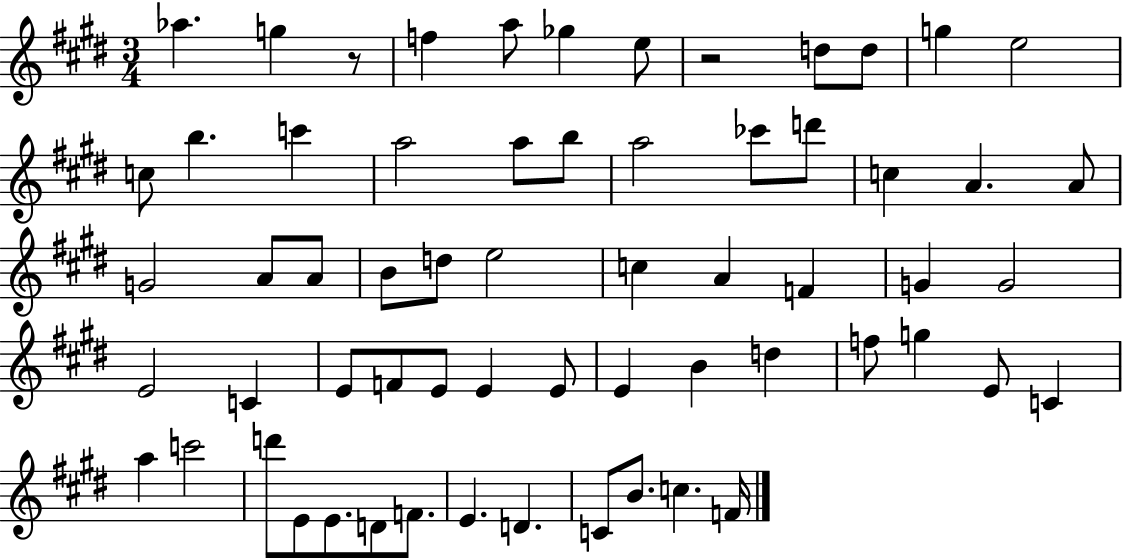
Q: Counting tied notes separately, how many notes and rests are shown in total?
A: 62